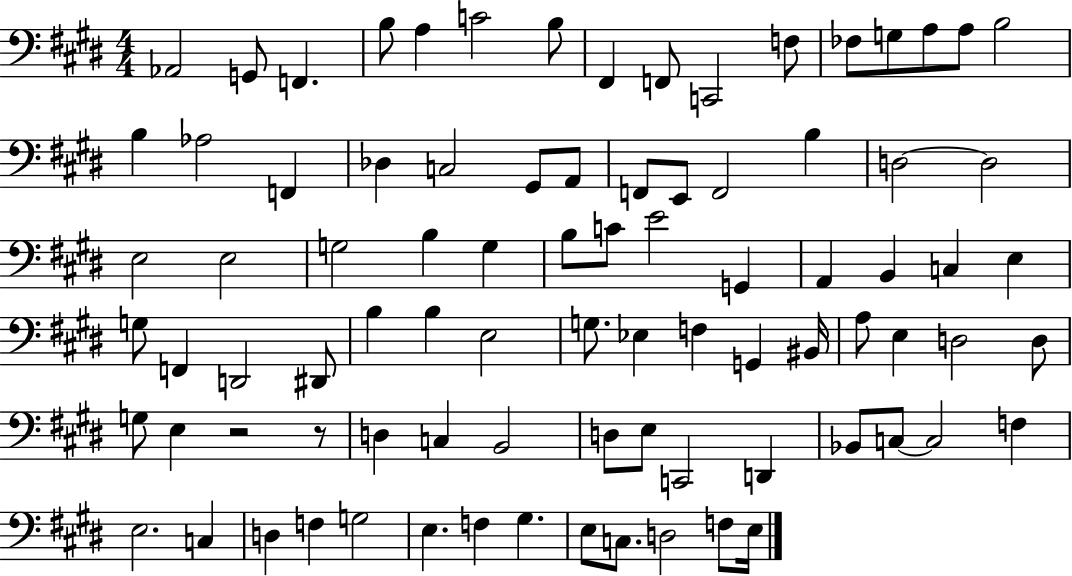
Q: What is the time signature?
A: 4/4